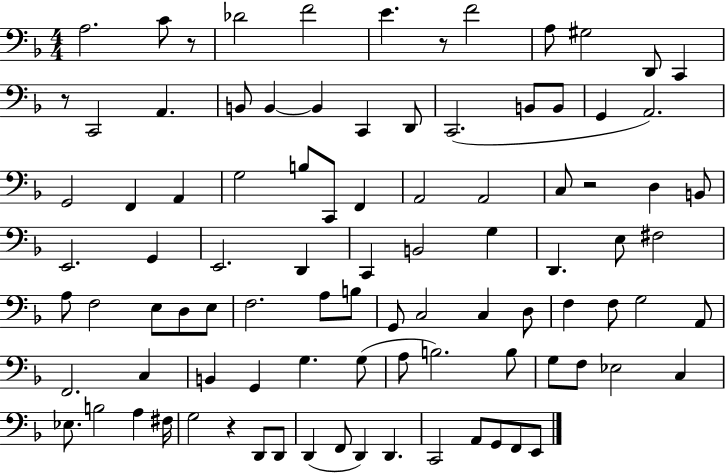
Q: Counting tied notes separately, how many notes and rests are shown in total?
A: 94